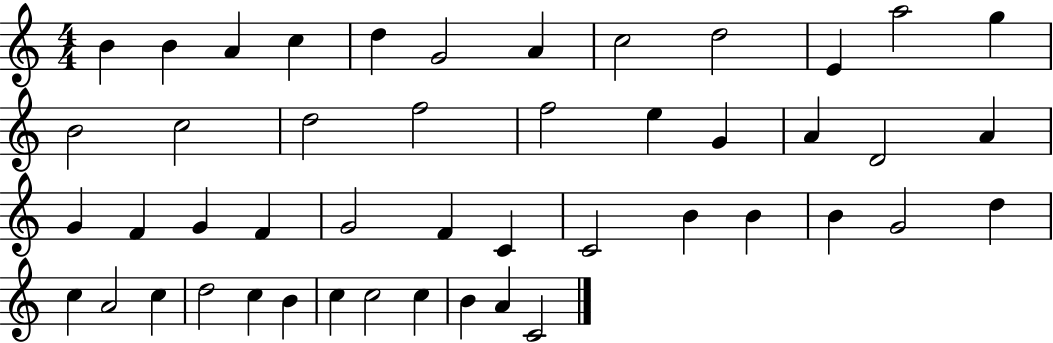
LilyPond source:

{
  \clef treble
  \numericTimeSignature
  \time 4/4
  \key c \major
  b'4 b'4 a'4 c''4 | d''4 g'2 a'4 | c''2 d''2 | e'4 a''2 g''4 | \break b'2 c''2 | d''2 f''2 | f''2 e''4 g'4 | a'4 d'2 a'4 | \break g'4 f'4 g'4 f'4 | g'2 f'4 c'4 | c'2 b'4 b'4 | b'4 g'2 d''4 | \break c''4 a'2 c''4 | d''2 c''4 b'4 | c''4 c''2 c''4 | b'4 a'4 c'2 | \break \bar "|."
}